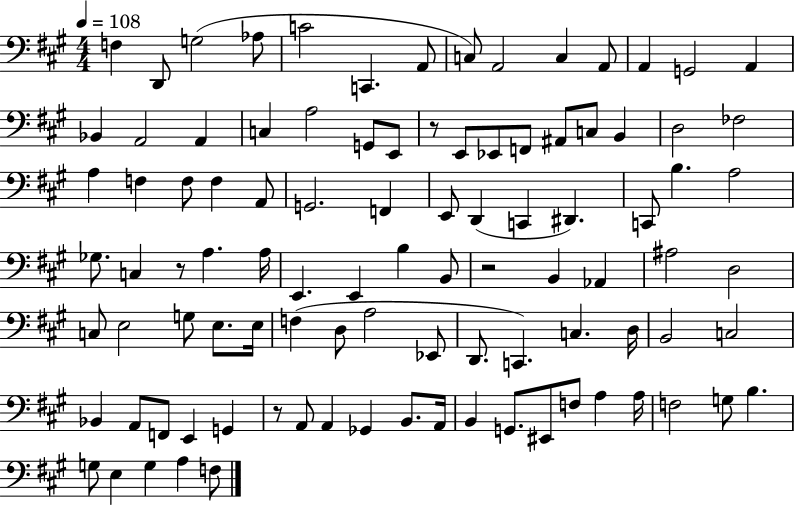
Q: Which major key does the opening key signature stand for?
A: A major